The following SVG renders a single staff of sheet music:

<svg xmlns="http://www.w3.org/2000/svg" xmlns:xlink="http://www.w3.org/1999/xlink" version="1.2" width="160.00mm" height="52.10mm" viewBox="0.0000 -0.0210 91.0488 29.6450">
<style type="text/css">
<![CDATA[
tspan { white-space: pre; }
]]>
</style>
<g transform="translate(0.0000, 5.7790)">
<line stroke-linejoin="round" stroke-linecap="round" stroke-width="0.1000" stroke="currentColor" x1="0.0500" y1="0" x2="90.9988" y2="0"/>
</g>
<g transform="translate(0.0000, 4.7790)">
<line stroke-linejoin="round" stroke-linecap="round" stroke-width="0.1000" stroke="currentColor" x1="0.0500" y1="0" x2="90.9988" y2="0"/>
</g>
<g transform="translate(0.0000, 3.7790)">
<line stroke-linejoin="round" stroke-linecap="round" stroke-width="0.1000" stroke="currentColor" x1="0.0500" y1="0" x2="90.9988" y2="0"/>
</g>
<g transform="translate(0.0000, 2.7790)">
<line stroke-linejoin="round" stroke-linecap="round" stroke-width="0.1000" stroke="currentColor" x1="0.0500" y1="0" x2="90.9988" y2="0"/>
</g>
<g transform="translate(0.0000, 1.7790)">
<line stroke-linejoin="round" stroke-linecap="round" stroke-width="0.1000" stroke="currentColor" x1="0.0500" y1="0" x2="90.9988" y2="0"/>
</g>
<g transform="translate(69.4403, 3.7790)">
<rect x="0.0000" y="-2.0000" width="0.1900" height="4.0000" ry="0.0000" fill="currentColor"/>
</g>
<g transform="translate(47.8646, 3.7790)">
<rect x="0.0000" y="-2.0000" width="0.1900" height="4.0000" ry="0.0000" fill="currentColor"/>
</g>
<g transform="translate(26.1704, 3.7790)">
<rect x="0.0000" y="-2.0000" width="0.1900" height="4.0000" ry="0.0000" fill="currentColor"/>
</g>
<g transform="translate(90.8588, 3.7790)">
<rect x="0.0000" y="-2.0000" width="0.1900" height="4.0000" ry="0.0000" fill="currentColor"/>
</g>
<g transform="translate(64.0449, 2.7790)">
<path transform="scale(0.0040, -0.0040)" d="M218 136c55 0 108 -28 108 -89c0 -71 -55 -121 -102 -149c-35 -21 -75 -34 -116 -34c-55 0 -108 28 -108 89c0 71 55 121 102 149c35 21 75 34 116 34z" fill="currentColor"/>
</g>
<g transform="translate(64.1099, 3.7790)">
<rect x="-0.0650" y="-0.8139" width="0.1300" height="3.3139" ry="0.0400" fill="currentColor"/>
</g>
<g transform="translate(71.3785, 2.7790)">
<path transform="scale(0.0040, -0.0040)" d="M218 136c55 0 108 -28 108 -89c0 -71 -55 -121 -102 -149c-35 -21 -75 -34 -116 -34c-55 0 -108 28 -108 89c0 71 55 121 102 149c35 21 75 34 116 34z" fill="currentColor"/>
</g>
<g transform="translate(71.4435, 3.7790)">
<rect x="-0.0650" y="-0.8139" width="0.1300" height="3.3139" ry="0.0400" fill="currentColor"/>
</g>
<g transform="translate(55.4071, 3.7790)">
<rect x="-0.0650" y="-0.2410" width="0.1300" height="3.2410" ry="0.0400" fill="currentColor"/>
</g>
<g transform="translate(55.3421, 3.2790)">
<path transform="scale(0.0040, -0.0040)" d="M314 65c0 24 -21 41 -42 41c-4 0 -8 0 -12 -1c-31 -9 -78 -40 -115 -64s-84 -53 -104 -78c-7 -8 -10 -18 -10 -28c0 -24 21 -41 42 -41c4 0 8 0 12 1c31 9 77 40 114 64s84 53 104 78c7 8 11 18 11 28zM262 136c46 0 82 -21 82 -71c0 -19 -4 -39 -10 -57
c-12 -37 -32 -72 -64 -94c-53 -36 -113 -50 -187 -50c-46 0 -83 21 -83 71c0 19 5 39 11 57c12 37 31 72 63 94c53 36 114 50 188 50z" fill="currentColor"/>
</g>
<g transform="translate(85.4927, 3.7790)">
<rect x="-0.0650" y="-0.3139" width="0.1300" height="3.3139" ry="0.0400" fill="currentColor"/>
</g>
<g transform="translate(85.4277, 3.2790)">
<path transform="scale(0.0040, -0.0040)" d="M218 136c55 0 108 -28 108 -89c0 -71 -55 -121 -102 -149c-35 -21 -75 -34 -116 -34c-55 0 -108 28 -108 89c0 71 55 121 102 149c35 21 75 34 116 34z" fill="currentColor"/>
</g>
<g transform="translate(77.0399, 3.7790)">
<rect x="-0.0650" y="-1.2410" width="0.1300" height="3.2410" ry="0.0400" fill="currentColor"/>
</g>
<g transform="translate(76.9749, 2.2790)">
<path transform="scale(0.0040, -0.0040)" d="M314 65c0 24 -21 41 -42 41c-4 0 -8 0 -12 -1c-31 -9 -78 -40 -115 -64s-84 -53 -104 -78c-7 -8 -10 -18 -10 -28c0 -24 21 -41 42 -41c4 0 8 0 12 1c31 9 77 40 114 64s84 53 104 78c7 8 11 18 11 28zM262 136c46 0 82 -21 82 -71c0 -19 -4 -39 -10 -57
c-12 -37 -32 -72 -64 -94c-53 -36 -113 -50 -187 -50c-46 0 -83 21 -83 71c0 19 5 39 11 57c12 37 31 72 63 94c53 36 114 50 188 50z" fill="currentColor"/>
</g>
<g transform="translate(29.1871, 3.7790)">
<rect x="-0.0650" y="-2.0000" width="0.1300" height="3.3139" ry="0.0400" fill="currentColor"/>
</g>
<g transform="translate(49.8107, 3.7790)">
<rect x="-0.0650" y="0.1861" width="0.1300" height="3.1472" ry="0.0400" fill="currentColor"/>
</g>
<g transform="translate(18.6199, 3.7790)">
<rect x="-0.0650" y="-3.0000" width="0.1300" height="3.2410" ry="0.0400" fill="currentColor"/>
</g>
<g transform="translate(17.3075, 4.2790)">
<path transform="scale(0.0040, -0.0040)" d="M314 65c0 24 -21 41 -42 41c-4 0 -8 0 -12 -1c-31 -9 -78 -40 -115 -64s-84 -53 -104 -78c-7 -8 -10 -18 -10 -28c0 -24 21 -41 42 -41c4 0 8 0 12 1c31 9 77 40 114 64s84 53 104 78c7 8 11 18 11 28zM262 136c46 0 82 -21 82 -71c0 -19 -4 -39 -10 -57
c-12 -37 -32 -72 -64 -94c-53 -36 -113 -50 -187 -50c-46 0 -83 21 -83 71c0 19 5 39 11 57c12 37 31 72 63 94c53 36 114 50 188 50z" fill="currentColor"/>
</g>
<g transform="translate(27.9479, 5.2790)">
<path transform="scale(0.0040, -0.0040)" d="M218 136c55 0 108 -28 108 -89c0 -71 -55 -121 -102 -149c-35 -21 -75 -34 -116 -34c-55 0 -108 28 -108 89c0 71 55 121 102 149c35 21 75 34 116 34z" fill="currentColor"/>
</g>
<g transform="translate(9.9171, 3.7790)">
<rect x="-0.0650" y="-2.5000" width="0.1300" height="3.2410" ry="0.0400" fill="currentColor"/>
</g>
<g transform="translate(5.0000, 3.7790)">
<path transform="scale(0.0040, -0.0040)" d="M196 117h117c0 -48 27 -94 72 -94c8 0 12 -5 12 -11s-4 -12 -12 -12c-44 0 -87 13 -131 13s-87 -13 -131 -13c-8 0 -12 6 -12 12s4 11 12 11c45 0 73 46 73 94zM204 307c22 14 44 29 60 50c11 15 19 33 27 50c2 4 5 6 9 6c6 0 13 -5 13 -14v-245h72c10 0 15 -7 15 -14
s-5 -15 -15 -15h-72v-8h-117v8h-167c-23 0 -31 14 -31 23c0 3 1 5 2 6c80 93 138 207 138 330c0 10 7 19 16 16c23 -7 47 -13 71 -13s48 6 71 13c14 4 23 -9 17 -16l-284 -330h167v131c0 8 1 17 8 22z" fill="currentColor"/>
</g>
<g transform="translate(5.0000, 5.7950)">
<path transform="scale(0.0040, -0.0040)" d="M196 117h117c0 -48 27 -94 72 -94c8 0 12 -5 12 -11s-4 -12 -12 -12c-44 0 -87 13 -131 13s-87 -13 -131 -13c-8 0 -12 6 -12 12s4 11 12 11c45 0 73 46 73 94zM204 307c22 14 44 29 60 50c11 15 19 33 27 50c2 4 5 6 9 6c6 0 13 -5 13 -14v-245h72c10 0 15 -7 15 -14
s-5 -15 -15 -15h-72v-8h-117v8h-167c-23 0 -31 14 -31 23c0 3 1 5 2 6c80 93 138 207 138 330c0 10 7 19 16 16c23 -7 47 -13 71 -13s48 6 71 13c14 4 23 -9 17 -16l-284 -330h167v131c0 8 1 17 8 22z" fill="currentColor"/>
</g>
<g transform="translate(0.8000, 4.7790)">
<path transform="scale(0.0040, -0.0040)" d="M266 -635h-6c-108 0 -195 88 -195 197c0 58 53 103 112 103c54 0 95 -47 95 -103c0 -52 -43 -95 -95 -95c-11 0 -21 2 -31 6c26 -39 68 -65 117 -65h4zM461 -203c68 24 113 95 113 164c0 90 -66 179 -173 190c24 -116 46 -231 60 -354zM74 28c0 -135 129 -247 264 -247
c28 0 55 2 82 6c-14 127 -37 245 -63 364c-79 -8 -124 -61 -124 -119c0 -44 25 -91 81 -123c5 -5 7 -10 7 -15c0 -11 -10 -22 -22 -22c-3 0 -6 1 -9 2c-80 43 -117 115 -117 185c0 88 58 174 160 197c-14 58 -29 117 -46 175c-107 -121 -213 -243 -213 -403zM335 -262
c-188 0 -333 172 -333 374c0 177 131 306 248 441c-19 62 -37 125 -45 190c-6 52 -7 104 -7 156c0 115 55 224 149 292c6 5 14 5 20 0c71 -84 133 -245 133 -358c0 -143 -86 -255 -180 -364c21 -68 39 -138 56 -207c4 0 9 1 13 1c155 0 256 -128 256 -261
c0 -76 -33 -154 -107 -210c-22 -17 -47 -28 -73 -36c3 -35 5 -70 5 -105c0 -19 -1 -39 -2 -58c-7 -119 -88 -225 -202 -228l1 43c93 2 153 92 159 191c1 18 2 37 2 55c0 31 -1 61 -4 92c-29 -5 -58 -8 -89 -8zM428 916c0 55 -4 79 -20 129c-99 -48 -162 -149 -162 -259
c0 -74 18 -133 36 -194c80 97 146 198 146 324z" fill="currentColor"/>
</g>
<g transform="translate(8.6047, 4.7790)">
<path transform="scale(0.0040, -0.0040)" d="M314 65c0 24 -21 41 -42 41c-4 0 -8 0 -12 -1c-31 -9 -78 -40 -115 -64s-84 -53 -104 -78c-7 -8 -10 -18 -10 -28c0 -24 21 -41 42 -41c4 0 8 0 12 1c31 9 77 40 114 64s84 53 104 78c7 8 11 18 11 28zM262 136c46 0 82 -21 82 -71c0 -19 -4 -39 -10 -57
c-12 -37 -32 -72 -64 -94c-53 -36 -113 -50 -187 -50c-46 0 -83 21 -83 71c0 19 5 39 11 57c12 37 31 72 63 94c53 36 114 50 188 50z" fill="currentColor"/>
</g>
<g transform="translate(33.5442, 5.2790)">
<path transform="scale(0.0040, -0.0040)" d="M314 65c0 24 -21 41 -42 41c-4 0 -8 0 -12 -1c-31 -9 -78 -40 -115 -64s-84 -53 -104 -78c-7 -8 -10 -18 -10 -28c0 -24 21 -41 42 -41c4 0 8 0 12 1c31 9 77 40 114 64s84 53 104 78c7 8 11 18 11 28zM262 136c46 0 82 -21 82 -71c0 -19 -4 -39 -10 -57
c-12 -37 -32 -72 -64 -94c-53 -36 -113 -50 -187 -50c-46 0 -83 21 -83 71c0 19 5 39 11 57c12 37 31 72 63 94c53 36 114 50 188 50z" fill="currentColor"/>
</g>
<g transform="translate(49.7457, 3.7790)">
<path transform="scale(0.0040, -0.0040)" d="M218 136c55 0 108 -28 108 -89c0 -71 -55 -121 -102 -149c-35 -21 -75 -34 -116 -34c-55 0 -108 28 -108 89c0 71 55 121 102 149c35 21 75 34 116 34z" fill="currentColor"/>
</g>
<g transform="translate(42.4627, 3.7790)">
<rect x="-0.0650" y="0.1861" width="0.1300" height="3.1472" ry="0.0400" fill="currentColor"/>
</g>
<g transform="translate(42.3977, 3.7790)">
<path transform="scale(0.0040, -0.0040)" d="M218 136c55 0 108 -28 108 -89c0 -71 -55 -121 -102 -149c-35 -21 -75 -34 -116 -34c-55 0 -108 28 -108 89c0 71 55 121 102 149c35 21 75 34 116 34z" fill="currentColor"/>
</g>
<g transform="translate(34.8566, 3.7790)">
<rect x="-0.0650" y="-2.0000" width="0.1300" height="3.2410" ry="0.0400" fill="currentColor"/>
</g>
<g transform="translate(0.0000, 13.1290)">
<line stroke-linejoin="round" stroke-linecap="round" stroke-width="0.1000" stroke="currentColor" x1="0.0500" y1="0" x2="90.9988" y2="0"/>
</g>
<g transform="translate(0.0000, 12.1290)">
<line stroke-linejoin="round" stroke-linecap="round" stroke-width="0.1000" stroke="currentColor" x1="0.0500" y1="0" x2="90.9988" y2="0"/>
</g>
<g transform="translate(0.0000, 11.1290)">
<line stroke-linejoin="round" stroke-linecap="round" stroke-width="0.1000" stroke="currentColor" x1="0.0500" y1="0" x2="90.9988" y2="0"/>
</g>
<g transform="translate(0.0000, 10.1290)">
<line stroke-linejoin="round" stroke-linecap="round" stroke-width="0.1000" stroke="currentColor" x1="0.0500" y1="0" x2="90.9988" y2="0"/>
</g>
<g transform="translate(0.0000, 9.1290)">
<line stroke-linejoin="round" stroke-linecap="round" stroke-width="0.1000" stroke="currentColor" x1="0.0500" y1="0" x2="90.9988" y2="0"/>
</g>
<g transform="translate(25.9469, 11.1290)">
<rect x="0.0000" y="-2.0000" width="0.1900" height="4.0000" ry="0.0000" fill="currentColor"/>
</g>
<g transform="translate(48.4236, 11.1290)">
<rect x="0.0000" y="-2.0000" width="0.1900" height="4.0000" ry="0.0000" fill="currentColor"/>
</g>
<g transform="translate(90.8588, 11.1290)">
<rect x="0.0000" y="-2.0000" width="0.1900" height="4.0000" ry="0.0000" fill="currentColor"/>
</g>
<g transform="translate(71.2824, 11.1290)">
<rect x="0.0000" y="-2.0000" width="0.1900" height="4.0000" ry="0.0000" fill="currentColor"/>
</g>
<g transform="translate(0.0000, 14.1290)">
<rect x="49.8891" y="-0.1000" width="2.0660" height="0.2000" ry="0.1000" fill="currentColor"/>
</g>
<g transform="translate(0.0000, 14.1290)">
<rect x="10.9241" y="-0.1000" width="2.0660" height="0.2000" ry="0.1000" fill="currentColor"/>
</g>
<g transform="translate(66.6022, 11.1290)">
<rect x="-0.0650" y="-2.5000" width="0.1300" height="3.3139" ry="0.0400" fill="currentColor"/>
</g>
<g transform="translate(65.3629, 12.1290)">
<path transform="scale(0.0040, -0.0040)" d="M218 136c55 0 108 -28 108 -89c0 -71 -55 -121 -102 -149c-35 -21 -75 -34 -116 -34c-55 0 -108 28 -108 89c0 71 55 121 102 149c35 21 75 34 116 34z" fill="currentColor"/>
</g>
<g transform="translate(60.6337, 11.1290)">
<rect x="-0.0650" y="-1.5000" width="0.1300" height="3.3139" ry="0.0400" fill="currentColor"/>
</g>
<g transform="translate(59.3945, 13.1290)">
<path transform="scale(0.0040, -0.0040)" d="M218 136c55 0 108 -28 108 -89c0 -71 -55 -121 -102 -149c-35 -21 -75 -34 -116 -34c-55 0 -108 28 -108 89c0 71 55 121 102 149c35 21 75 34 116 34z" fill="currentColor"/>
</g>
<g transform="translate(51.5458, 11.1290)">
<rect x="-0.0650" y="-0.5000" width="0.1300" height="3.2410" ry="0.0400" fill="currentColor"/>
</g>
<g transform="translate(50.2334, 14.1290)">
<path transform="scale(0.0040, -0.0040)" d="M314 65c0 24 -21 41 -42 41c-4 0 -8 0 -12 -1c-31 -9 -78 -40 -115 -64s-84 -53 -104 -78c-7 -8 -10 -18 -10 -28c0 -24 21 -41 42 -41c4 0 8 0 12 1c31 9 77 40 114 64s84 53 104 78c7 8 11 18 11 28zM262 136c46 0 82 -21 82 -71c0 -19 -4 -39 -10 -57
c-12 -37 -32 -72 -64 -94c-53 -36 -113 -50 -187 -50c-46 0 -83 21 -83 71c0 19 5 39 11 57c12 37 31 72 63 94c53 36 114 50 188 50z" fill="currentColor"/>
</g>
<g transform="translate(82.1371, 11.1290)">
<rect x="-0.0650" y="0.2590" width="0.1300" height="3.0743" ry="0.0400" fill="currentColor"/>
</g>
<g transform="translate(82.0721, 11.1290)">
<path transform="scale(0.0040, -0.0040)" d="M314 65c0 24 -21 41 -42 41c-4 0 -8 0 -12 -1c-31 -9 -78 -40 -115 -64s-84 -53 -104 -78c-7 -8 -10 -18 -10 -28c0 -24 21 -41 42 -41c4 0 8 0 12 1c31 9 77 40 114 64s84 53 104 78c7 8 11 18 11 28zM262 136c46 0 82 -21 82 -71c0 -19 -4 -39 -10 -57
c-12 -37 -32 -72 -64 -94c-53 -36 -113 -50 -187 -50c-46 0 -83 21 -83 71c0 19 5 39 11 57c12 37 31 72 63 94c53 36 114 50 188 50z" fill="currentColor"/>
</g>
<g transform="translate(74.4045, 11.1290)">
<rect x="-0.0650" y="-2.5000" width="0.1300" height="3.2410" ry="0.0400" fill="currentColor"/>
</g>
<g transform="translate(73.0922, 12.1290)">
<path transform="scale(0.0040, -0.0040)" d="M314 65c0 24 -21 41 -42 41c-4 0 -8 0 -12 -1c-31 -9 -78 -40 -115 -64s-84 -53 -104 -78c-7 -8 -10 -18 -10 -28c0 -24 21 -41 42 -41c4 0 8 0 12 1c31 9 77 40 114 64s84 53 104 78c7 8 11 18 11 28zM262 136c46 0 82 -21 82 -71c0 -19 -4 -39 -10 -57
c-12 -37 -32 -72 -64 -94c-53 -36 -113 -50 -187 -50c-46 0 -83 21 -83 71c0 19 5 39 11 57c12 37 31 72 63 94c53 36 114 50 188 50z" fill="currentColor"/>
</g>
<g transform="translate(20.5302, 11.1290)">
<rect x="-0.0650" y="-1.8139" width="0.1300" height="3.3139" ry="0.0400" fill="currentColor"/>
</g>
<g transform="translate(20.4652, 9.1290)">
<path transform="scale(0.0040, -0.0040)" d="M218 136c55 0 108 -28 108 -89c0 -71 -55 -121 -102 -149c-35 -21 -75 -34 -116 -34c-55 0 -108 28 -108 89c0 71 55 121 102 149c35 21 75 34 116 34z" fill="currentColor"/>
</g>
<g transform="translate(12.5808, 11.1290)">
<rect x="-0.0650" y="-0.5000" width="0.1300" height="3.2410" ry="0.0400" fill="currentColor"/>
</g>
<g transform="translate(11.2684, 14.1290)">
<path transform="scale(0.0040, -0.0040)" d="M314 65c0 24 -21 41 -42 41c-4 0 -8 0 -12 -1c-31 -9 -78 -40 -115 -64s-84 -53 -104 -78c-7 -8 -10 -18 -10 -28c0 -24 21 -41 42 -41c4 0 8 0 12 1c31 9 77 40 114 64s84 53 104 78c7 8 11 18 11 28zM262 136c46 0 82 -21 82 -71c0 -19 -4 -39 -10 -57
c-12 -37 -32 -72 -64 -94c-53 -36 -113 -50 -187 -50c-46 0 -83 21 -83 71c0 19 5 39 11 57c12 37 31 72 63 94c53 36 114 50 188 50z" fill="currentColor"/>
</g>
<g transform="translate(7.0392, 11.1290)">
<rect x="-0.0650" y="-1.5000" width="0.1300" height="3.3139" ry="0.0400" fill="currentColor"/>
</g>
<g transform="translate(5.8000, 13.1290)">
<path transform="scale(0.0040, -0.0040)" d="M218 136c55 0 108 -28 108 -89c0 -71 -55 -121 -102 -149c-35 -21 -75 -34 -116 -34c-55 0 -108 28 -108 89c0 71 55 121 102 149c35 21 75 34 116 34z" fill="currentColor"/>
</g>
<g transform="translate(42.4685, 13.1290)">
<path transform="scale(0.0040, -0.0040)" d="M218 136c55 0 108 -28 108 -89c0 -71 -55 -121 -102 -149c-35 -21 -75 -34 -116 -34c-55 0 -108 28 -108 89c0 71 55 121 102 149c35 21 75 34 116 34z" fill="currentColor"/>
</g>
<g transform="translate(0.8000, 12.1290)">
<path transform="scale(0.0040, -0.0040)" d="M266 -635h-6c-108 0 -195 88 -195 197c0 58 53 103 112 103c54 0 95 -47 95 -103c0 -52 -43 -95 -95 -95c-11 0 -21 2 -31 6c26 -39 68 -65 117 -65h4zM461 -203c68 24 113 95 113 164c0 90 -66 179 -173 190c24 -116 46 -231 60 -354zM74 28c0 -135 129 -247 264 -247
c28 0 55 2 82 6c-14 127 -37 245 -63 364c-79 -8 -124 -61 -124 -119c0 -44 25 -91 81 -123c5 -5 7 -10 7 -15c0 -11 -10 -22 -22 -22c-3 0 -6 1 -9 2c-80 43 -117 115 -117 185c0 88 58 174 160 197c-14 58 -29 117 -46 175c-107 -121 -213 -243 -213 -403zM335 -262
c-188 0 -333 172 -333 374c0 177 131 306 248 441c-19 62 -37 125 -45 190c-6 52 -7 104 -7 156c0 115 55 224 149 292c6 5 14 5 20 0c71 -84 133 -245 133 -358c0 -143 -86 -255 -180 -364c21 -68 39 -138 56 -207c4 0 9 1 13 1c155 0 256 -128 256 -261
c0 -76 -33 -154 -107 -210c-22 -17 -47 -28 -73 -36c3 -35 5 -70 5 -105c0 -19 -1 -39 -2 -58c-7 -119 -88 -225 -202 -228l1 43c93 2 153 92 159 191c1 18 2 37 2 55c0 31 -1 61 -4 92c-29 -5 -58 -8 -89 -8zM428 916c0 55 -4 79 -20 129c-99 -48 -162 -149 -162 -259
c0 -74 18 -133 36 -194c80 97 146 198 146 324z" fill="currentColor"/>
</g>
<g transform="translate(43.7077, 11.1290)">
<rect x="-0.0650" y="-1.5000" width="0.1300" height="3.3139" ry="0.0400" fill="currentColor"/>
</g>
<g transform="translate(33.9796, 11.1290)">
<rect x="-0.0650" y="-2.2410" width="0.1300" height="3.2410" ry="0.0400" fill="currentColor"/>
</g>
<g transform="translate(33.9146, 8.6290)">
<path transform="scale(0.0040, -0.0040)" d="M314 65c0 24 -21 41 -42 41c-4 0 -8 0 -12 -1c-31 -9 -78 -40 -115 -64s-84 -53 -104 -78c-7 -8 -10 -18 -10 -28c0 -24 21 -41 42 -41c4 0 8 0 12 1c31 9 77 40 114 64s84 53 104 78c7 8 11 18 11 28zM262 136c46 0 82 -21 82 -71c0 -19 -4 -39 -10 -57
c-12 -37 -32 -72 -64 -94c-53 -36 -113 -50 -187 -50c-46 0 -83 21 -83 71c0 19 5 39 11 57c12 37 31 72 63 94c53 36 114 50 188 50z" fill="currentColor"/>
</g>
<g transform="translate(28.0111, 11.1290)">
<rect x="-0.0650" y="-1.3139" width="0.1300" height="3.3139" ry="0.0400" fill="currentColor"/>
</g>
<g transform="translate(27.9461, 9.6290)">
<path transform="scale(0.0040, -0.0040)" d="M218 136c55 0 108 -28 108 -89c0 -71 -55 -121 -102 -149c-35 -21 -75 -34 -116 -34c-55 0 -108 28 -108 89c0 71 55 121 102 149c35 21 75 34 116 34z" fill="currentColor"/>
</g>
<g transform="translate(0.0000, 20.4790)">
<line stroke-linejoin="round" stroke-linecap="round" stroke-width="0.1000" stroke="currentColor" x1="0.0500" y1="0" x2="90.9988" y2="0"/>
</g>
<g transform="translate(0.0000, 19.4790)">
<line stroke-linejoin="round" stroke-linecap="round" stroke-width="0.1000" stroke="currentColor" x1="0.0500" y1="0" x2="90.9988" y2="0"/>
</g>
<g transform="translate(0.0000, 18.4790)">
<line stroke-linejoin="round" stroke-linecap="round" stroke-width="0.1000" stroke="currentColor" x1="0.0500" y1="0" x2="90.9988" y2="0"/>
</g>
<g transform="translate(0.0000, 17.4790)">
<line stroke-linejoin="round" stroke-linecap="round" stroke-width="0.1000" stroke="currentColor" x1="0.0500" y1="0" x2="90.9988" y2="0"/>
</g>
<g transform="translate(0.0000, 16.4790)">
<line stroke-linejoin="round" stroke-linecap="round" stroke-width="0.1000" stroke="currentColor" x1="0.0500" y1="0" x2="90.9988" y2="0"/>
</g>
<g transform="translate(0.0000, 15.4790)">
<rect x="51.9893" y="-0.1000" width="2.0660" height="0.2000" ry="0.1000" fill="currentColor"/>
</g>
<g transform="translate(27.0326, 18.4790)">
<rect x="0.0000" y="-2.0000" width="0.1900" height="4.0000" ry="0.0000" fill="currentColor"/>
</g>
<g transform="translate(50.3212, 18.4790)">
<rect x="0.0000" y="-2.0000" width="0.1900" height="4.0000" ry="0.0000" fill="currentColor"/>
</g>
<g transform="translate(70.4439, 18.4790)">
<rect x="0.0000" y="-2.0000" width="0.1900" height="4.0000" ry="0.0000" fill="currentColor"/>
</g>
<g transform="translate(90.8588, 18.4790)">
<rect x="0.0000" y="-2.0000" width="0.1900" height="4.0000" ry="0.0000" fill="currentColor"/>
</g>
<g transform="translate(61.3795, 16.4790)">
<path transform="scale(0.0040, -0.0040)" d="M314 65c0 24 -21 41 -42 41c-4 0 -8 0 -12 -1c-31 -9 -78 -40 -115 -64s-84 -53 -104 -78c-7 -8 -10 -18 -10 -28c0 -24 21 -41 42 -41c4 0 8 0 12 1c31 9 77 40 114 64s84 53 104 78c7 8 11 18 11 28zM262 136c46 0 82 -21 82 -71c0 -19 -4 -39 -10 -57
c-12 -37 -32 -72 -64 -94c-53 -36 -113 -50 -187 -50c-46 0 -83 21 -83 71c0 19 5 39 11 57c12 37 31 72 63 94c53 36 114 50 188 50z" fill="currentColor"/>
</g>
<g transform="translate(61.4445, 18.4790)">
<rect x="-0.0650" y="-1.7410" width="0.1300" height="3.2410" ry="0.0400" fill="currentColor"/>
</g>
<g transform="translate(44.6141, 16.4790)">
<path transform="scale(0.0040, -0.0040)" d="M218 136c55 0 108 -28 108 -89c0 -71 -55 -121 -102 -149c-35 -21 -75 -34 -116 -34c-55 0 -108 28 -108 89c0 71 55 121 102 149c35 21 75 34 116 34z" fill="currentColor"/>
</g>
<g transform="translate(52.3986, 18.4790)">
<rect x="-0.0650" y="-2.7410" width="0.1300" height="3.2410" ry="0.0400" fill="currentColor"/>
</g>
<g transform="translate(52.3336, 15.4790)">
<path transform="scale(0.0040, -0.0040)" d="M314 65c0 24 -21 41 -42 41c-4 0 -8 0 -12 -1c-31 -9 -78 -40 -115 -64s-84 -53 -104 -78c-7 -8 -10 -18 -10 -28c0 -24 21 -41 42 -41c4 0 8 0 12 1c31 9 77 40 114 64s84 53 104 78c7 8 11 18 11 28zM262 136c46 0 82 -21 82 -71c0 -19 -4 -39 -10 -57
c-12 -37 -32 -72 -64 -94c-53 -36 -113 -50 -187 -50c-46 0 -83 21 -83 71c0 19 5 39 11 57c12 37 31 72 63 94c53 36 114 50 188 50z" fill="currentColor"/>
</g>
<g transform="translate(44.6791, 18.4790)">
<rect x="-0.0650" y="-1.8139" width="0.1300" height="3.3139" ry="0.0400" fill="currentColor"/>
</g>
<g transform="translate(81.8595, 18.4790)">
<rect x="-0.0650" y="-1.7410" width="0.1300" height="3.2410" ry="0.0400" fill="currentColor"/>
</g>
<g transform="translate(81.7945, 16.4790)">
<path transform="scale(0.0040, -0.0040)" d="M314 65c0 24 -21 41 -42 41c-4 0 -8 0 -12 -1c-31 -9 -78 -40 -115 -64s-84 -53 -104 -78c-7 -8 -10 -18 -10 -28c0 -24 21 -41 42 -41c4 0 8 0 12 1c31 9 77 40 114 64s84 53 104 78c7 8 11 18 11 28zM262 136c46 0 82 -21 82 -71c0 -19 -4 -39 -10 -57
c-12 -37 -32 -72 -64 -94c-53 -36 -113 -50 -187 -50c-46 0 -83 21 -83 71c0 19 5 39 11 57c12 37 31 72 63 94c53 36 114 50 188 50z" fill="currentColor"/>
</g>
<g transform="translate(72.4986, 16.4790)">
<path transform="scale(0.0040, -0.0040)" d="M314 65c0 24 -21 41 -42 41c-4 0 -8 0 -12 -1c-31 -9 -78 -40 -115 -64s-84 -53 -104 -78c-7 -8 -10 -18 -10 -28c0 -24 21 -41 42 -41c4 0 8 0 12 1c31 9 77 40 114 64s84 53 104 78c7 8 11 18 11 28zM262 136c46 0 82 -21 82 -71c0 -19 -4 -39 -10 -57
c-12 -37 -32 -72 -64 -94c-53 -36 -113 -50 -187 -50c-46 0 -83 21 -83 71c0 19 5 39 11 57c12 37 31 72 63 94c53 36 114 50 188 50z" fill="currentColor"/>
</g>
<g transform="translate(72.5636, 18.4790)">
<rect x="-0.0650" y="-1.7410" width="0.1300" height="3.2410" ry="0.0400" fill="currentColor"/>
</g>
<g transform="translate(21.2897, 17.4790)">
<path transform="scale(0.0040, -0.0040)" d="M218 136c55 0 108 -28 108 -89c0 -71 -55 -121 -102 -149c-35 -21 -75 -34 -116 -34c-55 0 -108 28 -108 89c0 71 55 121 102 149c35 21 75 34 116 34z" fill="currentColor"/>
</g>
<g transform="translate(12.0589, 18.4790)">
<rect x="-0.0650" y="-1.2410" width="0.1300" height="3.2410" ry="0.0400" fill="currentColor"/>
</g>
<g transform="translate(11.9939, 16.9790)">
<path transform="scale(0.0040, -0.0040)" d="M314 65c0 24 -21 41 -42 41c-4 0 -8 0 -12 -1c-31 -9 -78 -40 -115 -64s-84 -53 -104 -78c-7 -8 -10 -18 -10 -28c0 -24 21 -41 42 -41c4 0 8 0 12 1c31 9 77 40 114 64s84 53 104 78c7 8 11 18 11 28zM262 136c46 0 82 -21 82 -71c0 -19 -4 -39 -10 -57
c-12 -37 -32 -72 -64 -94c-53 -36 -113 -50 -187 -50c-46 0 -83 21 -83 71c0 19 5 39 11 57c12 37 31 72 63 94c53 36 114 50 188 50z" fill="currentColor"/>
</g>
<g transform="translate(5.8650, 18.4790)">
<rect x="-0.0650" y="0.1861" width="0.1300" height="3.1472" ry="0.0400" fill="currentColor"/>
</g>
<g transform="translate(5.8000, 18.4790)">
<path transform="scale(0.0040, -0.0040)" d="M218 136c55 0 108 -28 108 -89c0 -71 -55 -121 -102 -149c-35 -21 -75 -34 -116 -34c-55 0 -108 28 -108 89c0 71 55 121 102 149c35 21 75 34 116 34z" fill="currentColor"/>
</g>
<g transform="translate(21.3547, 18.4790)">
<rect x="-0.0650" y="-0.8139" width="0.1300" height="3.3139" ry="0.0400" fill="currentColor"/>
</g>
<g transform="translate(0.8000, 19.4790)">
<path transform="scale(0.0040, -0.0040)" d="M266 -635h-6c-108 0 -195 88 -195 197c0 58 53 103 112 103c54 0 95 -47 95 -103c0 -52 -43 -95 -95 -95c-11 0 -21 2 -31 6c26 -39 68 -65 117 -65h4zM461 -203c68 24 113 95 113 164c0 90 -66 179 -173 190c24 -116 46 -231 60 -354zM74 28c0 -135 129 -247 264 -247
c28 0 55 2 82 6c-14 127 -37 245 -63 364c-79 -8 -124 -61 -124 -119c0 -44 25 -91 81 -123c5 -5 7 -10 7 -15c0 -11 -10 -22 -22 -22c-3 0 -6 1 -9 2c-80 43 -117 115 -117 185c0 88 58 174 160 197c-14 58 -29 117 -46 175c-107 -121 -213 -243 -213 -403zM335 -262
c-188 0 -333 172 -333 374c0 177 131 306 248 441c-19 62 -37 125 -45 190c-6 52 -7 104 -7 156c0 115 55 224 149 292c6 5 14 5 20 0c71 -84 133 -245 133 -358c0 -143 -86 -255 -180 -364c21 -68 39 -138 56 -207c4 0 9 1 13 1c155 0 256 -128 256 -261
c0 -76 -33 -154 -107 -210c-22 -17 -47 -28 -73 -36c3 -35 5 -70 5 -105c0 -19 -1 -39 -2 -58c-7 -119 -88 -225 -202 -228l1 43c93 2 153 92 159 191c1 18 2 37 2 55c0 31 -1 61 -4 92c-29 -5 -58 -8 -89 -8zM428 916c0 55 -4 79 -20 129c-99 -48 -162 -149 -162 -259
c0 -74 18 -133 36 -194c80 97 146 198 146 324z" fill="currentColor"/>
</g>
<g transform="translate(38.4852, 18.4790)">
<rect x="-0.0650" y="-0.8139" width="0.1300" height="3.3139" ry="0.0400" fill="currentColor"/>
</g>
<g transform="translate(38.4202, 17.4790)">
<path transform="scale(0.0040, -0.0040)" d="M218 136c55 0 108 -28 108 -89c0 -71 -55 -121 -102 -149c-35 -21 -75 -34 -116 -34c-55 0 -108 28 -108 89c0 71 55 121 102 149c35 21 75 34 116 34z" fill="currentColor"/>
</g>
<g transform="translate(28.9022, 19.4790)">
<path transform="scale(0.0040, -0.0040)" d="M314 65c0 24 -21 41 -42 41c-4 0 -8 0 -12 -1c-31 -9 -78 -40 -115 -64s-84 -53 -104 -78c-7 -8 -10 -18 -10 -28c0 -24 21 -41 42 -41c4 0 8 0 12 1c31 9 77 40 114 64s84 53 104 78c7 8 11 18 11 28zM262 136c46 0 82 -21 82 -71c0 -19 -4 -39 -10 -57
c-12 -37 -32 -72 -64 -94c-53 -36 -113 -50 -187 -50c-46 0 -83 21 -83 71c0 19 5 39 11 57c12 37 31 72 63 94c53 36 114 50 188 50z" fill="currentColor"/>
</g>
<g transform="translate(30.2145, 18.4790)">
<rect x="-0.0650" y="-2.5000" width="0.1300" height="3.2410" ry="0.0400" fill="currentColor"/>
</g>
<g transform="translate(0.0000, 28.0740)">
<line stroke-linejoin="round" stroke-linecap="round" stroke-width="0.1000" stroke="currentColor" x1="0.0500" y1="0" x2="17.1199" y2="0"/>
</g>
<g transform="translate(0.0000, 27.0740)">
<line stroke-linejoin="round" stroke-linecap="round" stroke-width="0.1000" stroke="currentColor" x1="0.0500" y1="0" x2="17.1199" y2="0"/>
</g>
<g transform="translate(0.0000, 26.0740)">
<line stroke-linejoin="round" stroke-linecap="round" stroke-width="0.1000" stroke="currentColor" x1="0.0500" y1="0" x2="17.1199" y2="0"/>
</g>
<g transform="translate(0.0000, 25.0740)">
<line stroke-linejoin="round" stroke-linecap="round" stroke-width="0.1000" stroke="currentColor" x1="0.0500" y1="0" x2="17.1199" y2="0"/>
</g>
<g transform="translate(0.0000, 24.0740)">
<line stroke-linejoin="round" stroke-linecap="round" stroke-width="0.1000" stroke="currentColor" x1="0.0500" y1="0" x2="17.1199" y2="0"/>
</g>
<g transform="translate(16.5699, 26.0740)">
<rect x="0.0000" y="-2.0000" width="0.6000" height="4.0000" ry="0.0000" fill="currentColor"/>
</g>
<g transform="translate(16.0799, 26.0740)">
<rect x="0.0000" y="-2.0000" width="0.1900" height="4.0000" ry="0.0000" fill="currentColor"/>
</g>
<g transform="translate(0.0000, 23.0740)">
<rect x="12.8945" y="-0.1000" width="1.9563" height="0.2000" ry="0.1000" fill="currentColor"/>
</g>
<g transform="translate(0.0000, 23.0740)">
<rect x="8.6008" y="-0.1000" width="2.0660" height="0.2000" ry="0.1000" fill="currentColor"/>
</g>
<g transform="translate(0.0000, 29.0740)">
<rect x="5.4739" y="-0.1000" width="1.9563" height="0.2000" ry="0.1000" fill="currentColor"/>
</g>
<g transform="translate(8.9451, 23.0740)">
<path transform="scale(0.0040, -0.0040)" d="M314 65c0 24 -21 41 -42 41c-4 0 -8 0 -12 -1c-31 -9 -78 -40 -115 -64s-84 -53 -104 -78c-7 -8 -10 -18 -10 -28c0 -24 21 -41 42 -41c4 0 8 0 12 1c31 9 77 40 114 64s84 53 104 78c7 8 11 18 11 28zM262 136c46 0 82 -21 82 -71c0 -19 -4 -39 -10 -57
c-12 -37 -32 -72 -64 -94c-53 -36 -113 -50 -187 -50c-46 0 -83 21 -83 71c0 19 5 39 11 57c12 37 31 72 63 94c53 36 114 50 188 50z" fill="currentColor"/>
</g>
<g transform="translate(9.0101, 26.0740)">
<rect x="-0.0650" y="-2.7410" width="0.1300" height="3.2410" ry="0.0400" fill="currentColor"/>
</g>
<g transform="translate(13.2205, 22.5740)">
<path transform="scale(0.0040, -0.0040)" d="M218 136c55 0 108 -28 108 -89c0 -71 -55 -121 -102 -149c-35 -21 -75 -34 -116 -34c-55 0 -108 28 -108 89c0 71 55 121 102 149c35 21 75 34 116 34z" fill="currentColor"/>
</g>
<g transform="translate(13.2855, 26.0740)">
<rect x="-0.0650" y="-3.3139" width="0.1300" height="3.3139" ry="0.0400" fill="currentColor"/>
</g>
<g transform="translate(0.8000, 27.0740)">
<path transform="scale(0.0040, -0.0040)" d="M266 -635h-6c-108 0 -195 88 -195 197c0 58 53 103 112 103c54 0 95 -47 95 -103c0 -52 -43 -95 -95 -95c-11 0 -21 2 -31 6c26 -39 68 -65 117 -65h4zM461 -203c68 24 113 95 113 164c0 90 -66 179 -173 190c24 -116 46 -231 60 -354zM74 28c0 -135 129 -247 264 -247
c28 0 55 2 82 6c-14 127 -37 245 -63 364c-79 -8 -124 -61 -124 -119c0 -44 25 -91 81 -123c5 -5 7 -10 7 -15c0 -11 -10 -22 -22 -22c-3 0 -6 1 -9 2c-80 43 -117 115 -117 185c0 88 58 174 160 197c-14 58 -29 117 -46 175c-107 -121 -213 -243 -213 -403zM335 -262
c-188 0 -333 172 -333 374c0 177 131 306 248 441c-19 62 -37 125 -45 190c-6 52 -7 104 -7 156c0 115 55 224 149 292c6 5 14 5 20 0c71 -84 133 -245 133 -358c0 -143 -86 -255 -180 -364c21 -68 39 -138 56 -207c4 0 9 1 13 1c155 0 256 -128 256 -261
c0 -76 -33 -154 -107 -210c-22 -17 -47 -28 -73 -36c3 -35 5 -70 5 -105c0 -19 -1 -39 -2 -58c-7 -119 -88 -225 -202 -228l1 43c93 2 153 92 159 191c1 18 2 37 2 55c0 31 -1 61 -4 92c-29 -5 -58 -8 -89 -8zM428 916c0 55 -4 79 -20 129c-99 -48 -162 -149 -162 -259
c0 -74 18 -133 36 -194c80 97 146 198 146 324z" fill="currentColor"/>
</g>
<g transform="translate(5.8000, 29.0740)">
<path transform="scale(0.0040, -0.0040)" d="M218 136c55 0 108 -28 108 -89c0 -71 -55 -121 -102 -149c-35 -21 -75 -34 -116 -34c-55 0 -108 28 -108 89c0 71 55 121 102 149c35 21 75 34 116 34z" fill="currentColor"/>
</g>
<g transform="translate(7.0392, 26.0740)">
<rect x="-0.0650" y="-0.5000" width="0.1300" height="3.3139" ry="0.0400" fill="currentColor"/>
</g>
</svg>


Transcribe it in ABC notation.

X:1
T:
M:4/4
L:1/8
K:C
G4 A4 | F2 F4 B2 | B2 c4 d2 | d2 e4 c2 |
E2 C4 f2 | e2 g4 E2 | C4 E2 G2 | G4 B4 |
B2 e4 d2 | G4 d2 f2 | a4 f4 | f4 f4 |
C2 a4 b2 |]